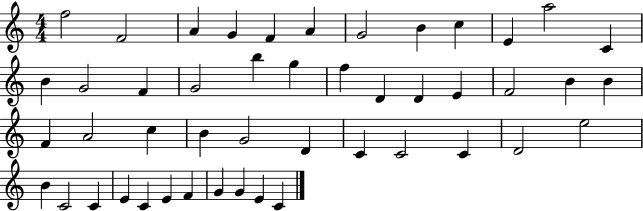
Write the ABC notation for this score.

X:1
T:
M:4/4
L:1/8
K:C
f4 F4 | A2 G2 F2 A2 | G4 B2 c2 | E2 a4 C2 |
B2 G4 F2 | G4 b2 g2 | f2 D2 D2 E2 | F4 B2 B2 |
F2 A4 c2 | B2 G4 D2 | C2 C4 C2 | D4 e4 |
B2 C4 C2 | E2 C2 E2 F2 | G2 G2 E2 C2 |]